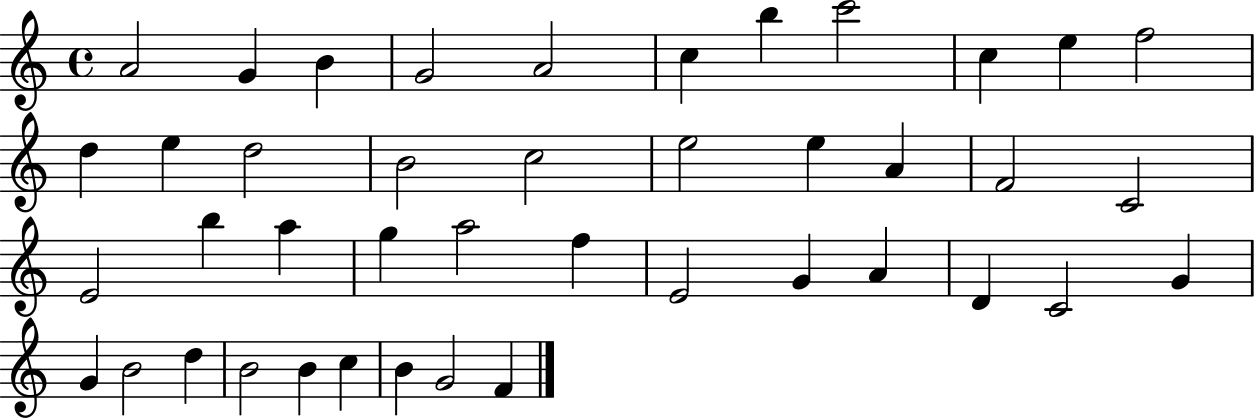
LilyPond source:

{
  \clef treble
  \time 4/4
  \defaultTimeSignature
  \key c \major
  a'2 g'4 b'4 | g'2 a'2 | c''4 b''4 c'''2 | c''4 e''4 f''2 | \break d''4 e''4 d''2 | b'2 c''2 | e''2 e''4 a'4 | f'2 c'2 | \break e'2 b''4 a''4 | g''4 a''2 f''4 | e'2 g'4 a'4 | d'4 c'2 g'4 | \break g'4 b'2 d''4 | b'2 b'4 c''4 | b'4 g'2 f'4 | \bar "|."
}